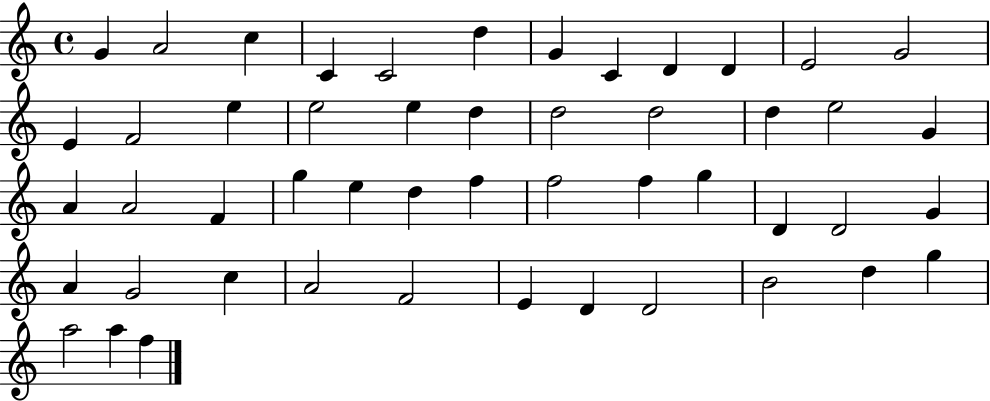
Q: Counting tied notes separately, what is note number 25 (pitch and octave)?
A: A4